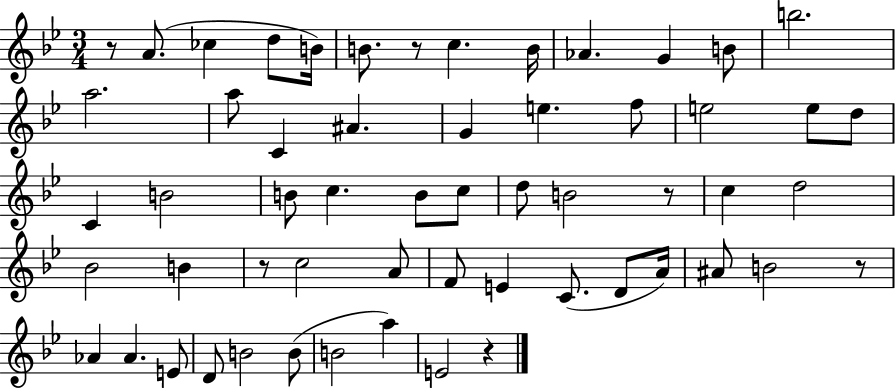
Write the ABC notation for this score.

X:1
T:
M:3/4
L:1/8
K:Bb
z (A3/2 _c2 d =B/2) | =B3/2 z c3 =B/2 | _A3 G2 =B | =b6 |
a6 | a C2 ^A3 | G2 =e3 f | =e4 =e d |
C2 =B4 | =B c3 =B c | d =B4 z | c2 d4 |
B4 =B2 | z c4 A | F =E2 (C3/2 D A/2) | ^A =B4 z |
_A2 _A3 =E | D =B4 (=B | =B4 a2) | =E4 z2 |]